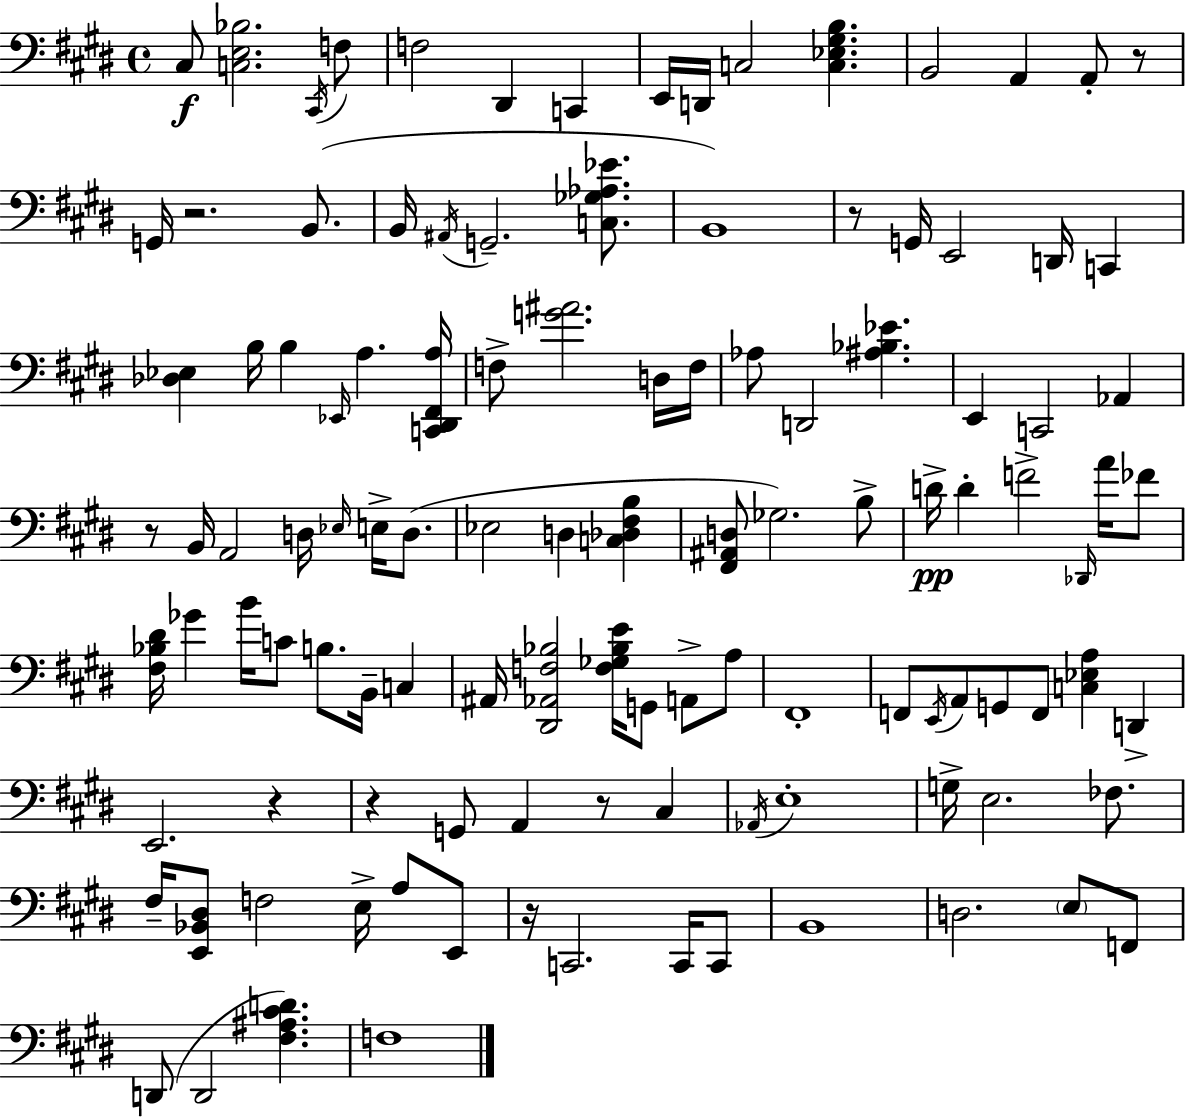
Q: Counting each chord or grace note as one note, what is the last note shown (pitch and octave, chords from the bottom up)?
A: F3